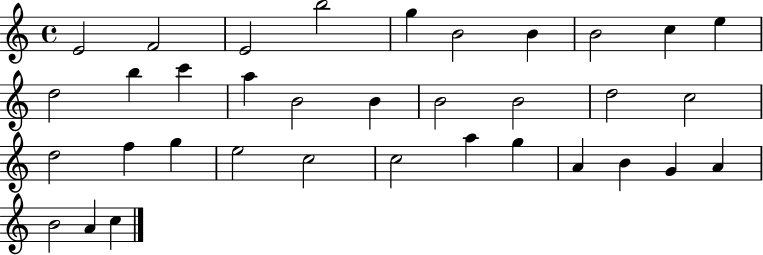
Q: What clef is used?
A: treble